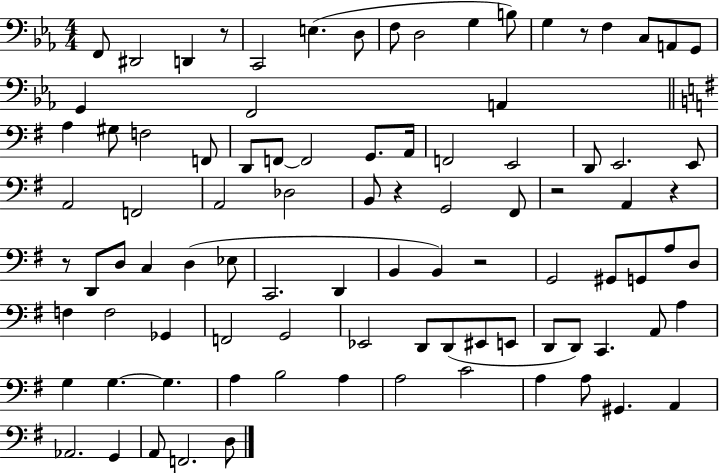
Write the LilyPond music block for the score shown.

{
  \clef bass
  \numericTimeSignature
  \time 4/4
  \key ees \major
  f,8 dis,2 d,4 r8 | c,2 e4.( d8 | f8 d2 g4 b8) | g4 r8 f4 c8 a,8 g,8 | \break g,4 f,2 a,4 | \bar "||" \break \key e \minor a4 gis8 f2 f,8 | d,8 f,8~ f,2 g,8. a,16 | f,2 e,2 | d,8 e,2. e,8 | \break a,2 f,2 | a,2 des2 | b,8 r4 g,2 fis,8 | r2 a,4 r4 | \break r8 d,8 d8 c4 d4( ees8 | c,2. d,4 | b,4 b,4) r2 | g,2 gis,8 g,8 a8 d8 | \break f4 f2 ges,4 | f,2 g,2 | ees,2 d,8 d,8( eis,8 e,8 | d,8 d,8) c,4. a,8 a4 | \break g4 g4.~ g4. | a4 b2 a4 | a2 c'2 | a4 a8 gis,4. a,4 | \break aes,2. g,4 | a,8 f,2. d8 | \bar "|."
}